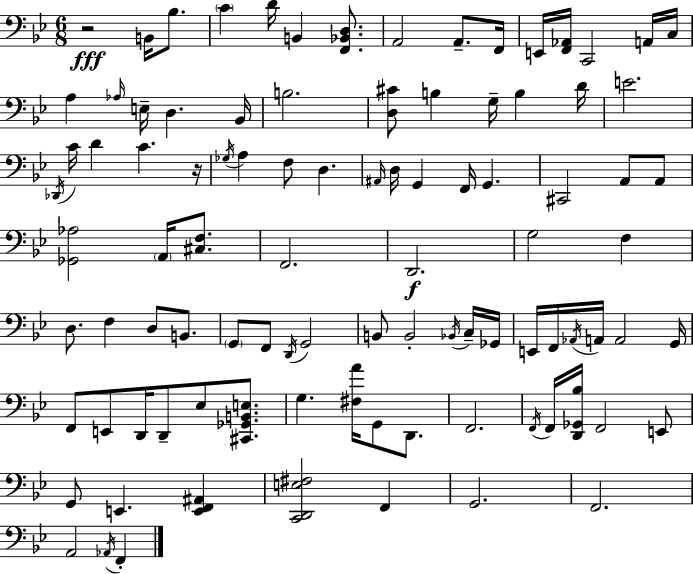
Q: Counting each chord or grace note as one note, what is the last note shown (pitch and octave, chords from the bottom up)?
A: F2